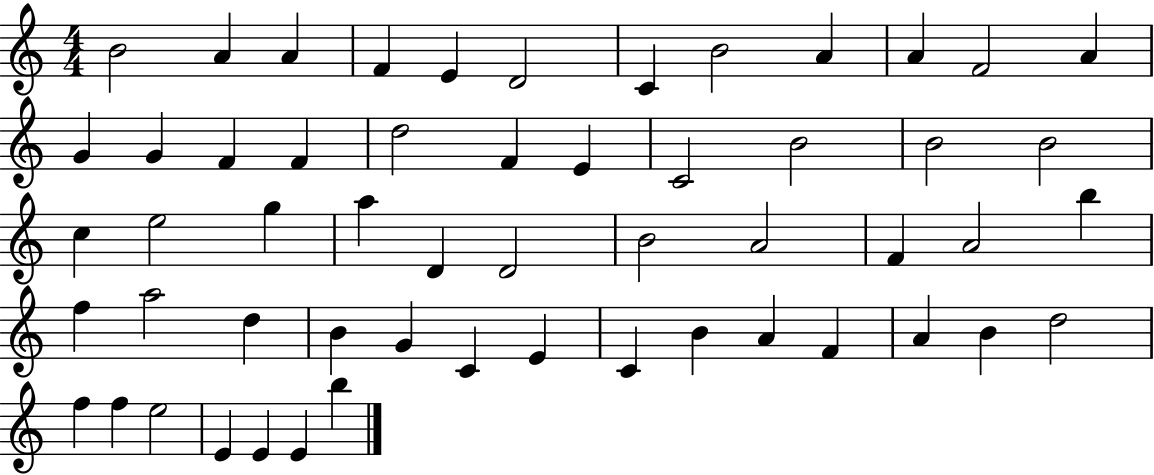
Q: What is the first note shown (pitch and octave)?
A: B4